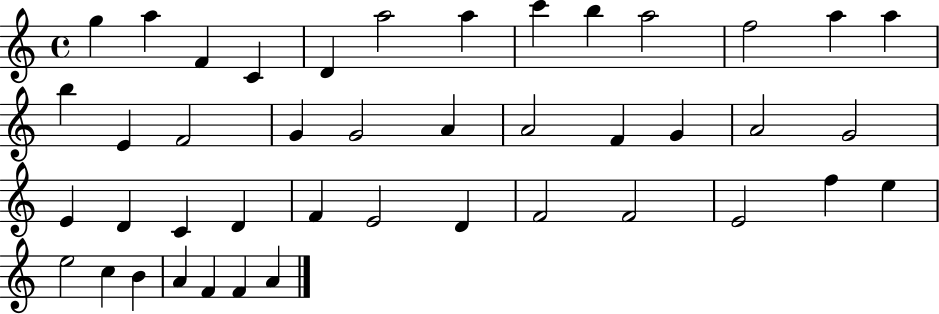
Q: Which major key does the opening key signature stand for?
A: C major